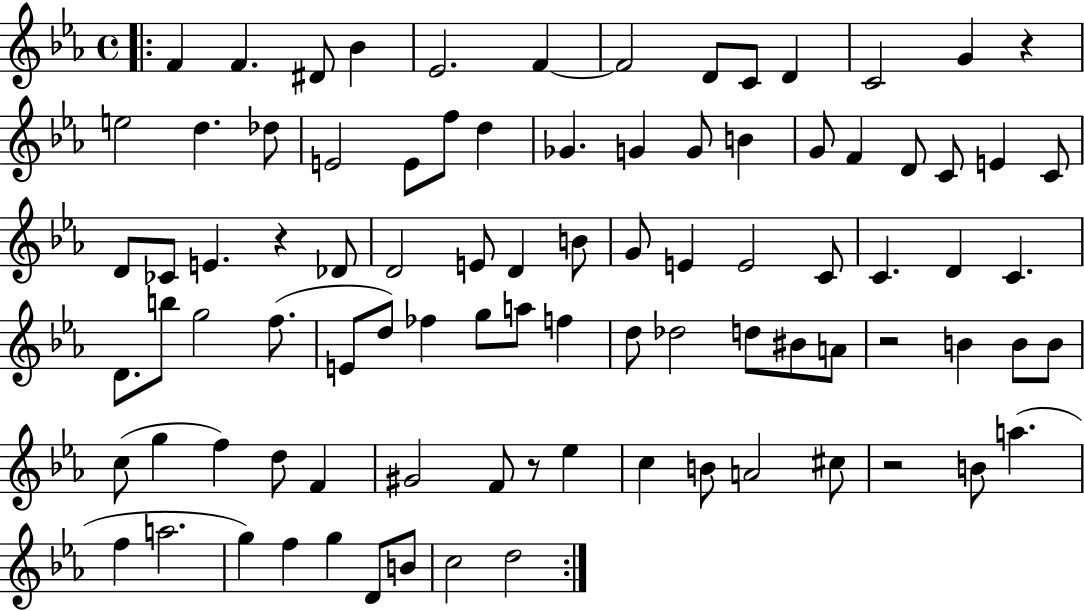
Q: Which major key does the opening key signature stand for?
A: Eb major